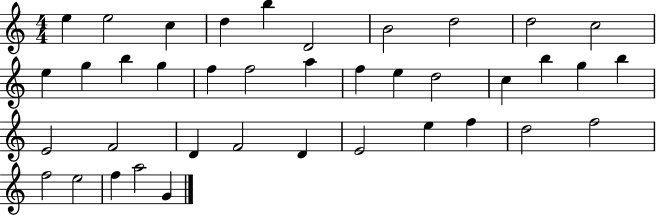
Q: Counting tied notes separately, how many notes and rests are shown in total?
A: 39